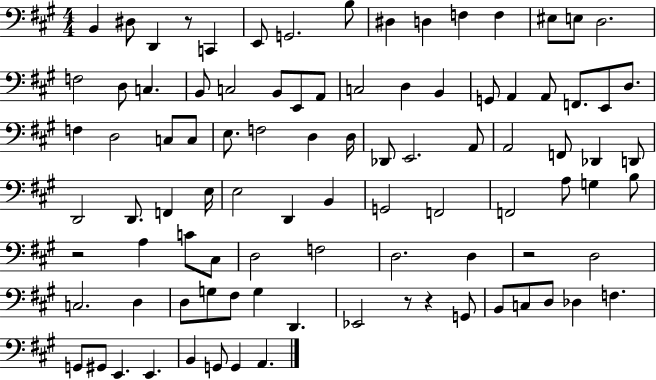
{
  \clef bass
  \numericTimeSignature
  \time 4/4
  \key a \major
  b,4 dis8 d,4 r8 c,4 | e,8 g,2. b8 | dis4 d4 f4 f4 | eis8 e8 d2. | \break f2 d8 c4. | b,8 c2 b,8 e,8 a,8 | c2 d4 b,4 | g,8 a,4 a,8 f,8. e,8 d8. | \break f4 d2 c8 c8 | e8. f2 d4 d16 | des,8 e,2. a,8 | a,2 f,8 des,4 d,8 | \break d,2 d,8. f,4 e16 | e2 d,4 b,4 | g,2 f,2 | f,2 a8 g4 b8 | \break r2 a4 c'8 cis8 | d2 f2 | d2. d4 | r2 d2 | \break c2. d4 | d8 g8 fis8 g4 d,4. | ees,2 r8 r4 g,8 | b,8 c8 d8 des4 f4. | \break g,8 gis,8 e,4. e,4. | b,4 g,8 g,4 a,4. | \bar "|."
}